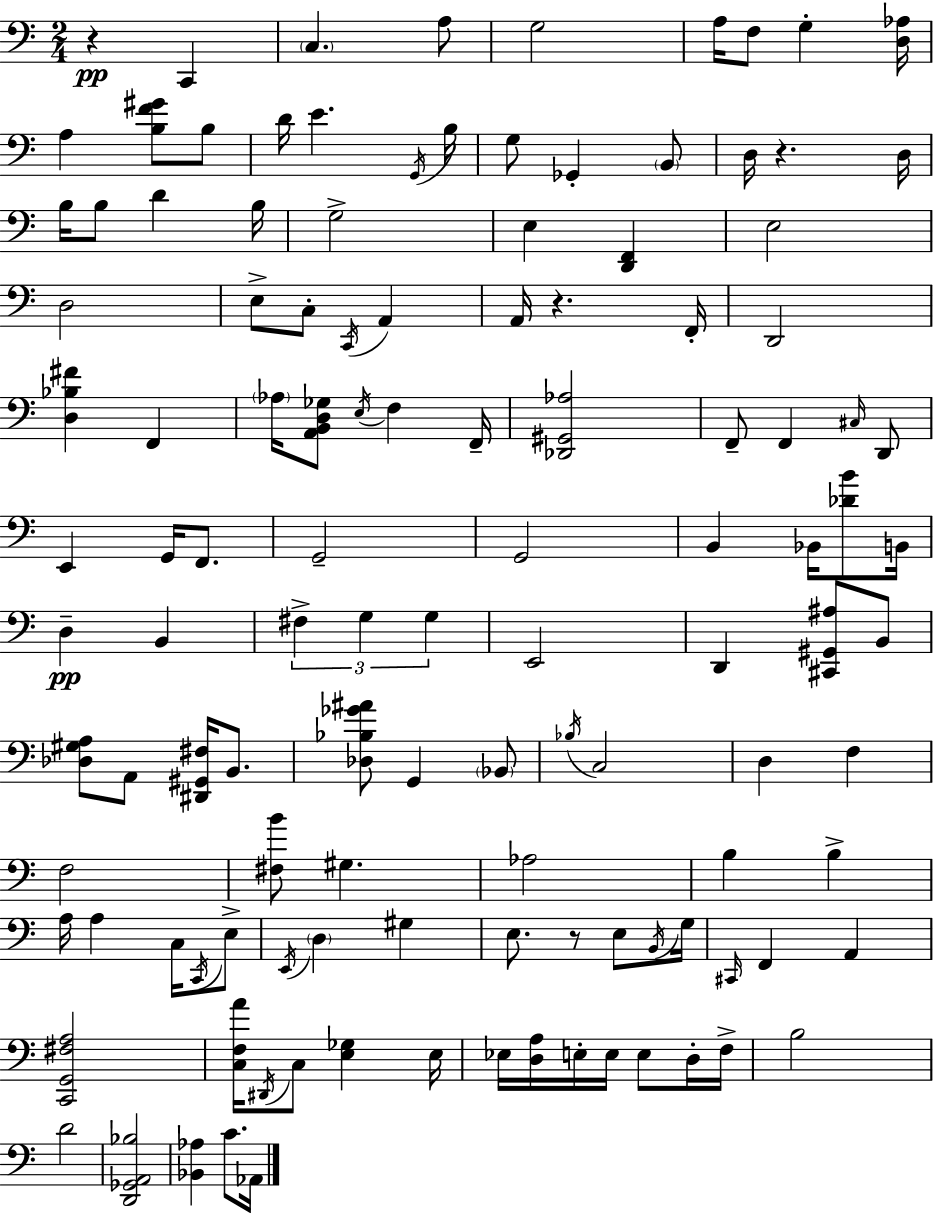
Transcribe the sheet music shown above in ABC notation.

X:1
T:
M:2/4
L:1/8
K:Am clef=bass
!pp!z2 C,,2 | C,3 A, | G,4 | A,/2 F, .G,2 [D,_A,]/2 |
A,2 [B,F^G] B, | D/2 E3 {/G,,/2} B,/2 | G, ._G,,2 B,, | D,/2 z3 D,/2 |
B,/2 B, D2 B,/2 | !accent!G,4 | E,2 [D,,F,,]2 | E,4 |
D,4 | !accent!E, .C, {/C,,/2} A,,2 | A,,/2 z3 .F,,/2 | D,,4 |
[D,_B,^F]2 =F,,2 | _A,/2 [=A,,B,,D,_G,] {/E,/2} F,2 !tenuto!F,,/2 | [_D,,^G,,_A,]4 | !tenuto!F,, F,,2 {^C,/2} D,, |
E,,2 G,,/2 F,,3/2 | !tenuto!G,,4 | G,,4 | B,,2 _B,,/2 [_D=B] =B,,/2 |
!pp!!tenuto!D,2 B,,2 | (3!accent!^F,2 G,2 G,2 | E,,4 | D,,2 [^C,,^G,,^A,] B,, |
[_D,^G,A,] A,, [^D,,^G,,^F,]/2 B,,3/2 | [_D,_B,_G^A] =G,,2 _B,, | {/_B,/2} C,4 | D,2 F,2 |
F,4 | [^F,B] ^G,3 | _A,4 | B,2 !accent!B,2 |
A,/2 A,2 C,/2 {/C,,/2} !accent!E, | {/E,,/2} D,2 ^G,2 | E,3/2 z E, {/B,,/2} G,/2 | {^C,,/2} F,,2 A,,2 |
[C,,G,,^F,A,]4 | [C,F,A]/2 {/^D,,/2} C, [E,_G,]2 E,/2 | _E,/2 [D,A,]/2 .=E,/2 =E,/2 =E, .D,/2 !accent!F,/2 | B,4 |
D4 | [D,,_G,,A,,_B,]4 | [_B,,_A,]2 C3/2 _A,,/2 |]